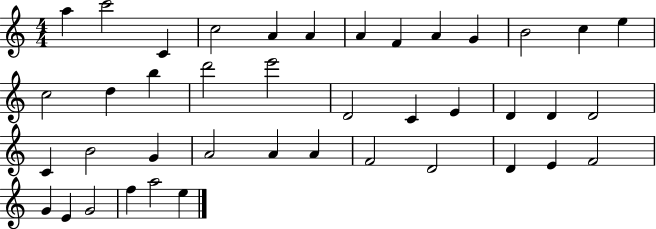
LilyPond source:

{
  \clef treble
  \numericTimeSignature
  \time 4/4
  \key c \major
  a''4 c'''2 c'4 | c''2 a'4 a'4 | a'4 f'4 a'4 g'4 | b'2 c''4 e''4 | \break c''2 d''4 b''4 | d'''2 e'''2 | d'2 c'4 e'4 | d'4 d'4 d'2 | \break c'4 b'2 g'4 | a'2 a'4 a'4 | f'2 d'2 | d'4 e'4 f'2 | \break g'4 e'4 g'2 | f''4 a''2 e''4 | \bar "|."
}